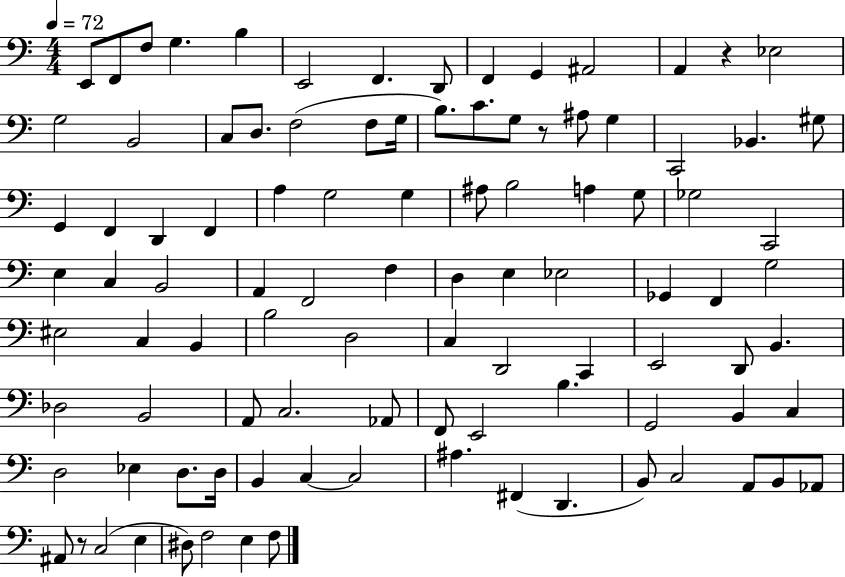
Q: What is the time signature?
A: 4/4